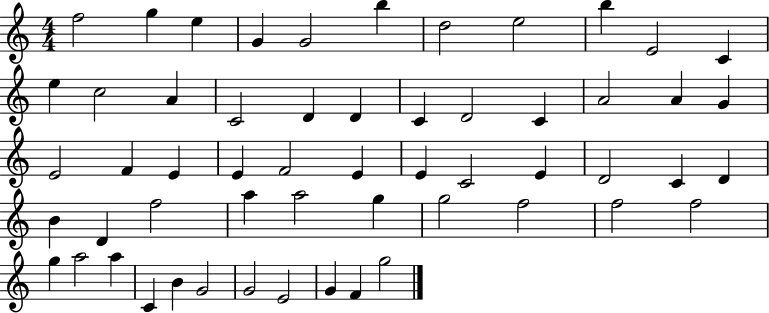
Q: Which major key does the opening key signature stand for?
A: C major